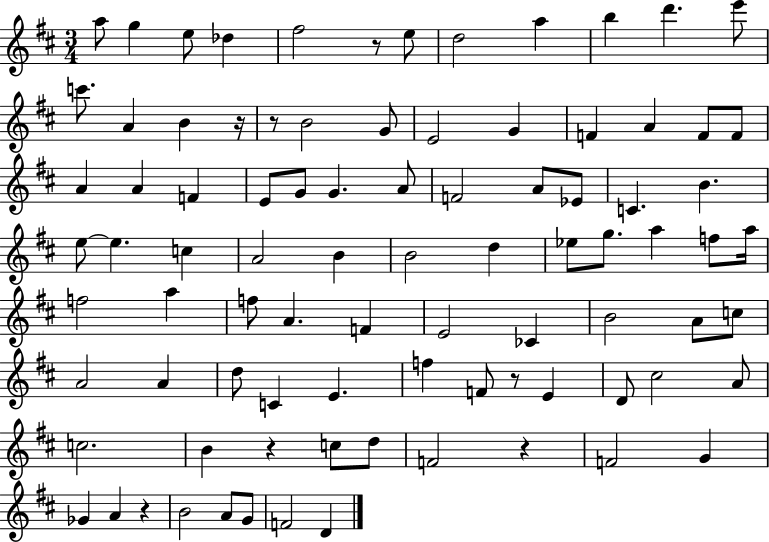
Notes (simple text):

A5/e G5/q E5/e Db5/q F#5/h R/e E5/e D5/h A5/q B5/q D6/q. E6/e C6/e. A4/q B4/q R/s R/e B4/h G4/e E4/h G4/q F4/q A4/q F4/e F4/e A4/q A4/q F4/q E4/e G4/e G4/q. A4/e F4/h A4/e Eb4/e C4/q. B4/q. E5/e E5/q. C5/q A4/h B4/q B4/h D5/q Eb5/e G5/e. A5/q F5/e A5/s F5/h A5/q F5/e A4/q. F4/q E4/h Cb4/q B4/h A4/e C5/e A4/h A4/q D5/e C4/q E4/q. F5/q F4/e R/e E4/q D4/e C#5/h A4/e C5/h. B4/q R/q C5/e D5/e F4/h R/q F4/h G4/q Gb4/q A4/q R/q B4/h A4/e G4/e F4/h D4/q